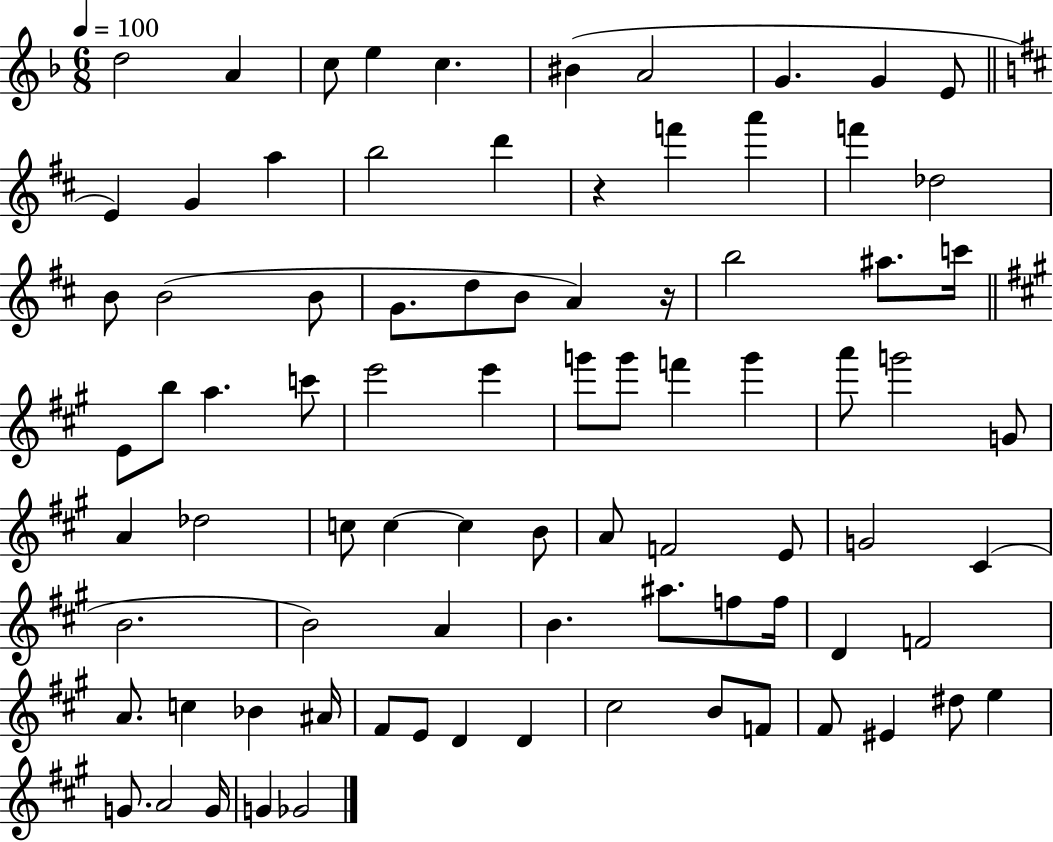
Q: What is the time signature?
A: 6/8